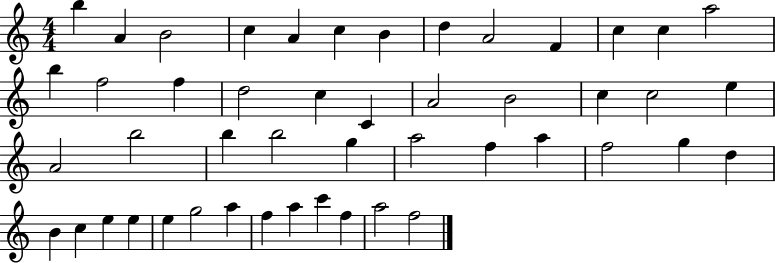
{
  \clef treble
  \numericTimeSignature
  \time 4/4
  \key c \major
  b''4 a'4 b'2 | c''4 a'4 c''4 b'4 | d''4 a'2 f'4 | c''4 c''4 a''2 | \break b''4 f''2 f''4 | d''2 c''4 c'4 | a'2 b'2 | c''4 c''2 e''4 | \break a'2 b''2 | b''4 b''2 g''4 | a''2 f''4 a''4 | f''2 g''4 d''4 | \break b'4 c''4 e''4 e''4 | e''4 g''2 a''4 | f''4 a''4 c'''4 f''4 | a''2 f''2 | \break \bar "|."
}